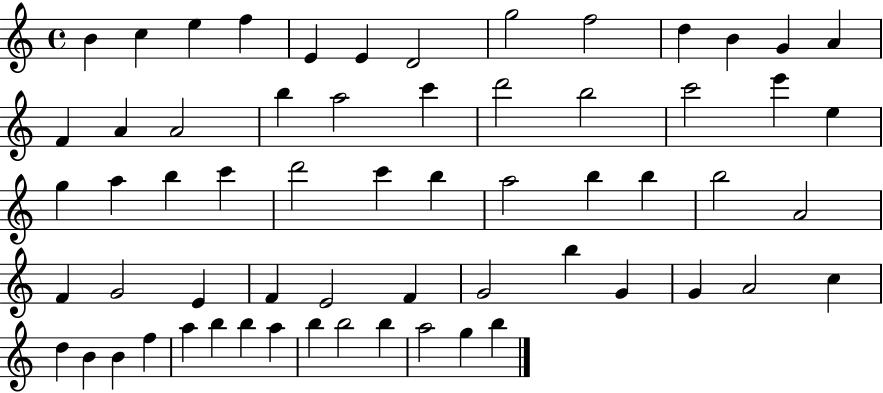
B4/q C5/q E5/q F5/q E4/q E4/q D4/h G5/h F5/h D5/q B4/q G4/q A4/q F4/q A4/q A4/h B5/q A5/h C6/q D6/h B5/h C6/h E6/q E5/q G5/q A5/q B5/q C6/q D6/h C6/q B5/q A5/h B5/q B5/q B5/h A4/h F4/q G4/h E4/q F4/q E4/h F4/q G4/h B5/q G4/q G4/q A4/h C5/q D5/q B4/q B4/q F5/q A5/q B5/q B5/q A5/q B5/q B5/h B5/q A5/h G5/q B5/q